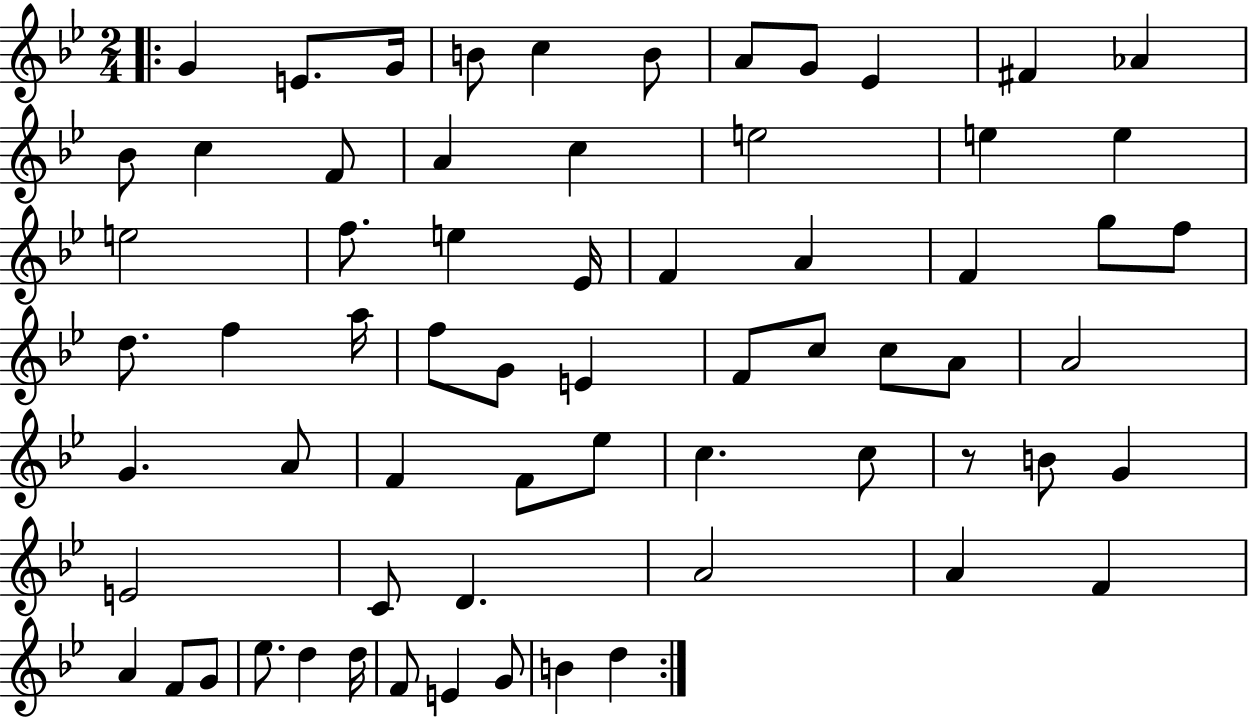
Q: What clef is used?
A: treble